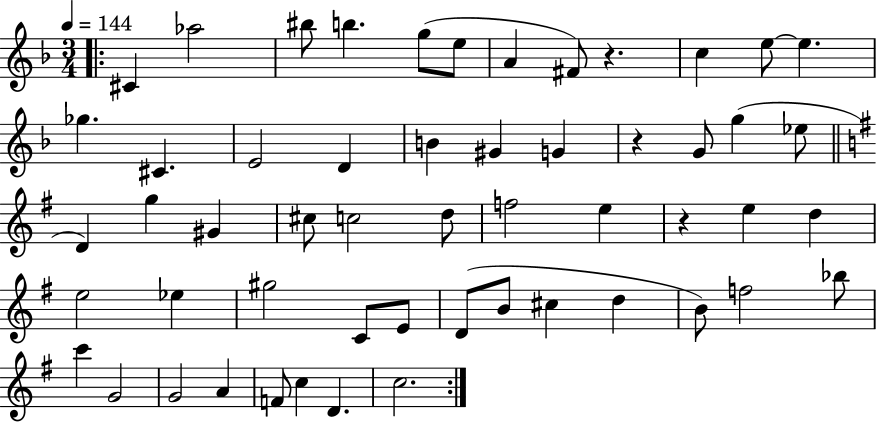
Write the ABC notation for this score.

X:1
T:
M:3/4
L:1/8
Q:1/4=144
K:F
|: ^C2 _a4 | ^b =b3 (g e | A2 ^F) z3 | c2 e- e3 |
_g3 ^C3 | E4 D2 | =B2 ^G2 =G2 | z2 G (g2 _e ||
K:G
D2) g2 ^G2 | ^c =c4 d | =f4 e2 | z2 e2 d2 |
e4 _e2 | ^g4 C E | (D B ^c2 d2 | B) =f4 _b |
c'2 G4 | G4 A2 | =F c2 D3 | c6 :|